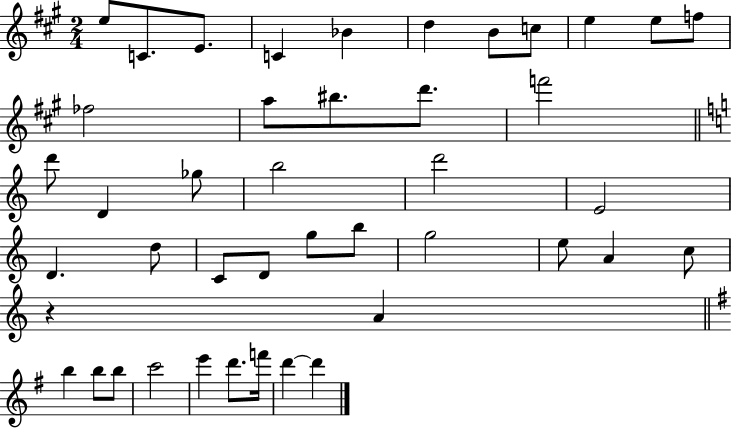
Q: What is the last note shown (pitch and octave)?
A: D6